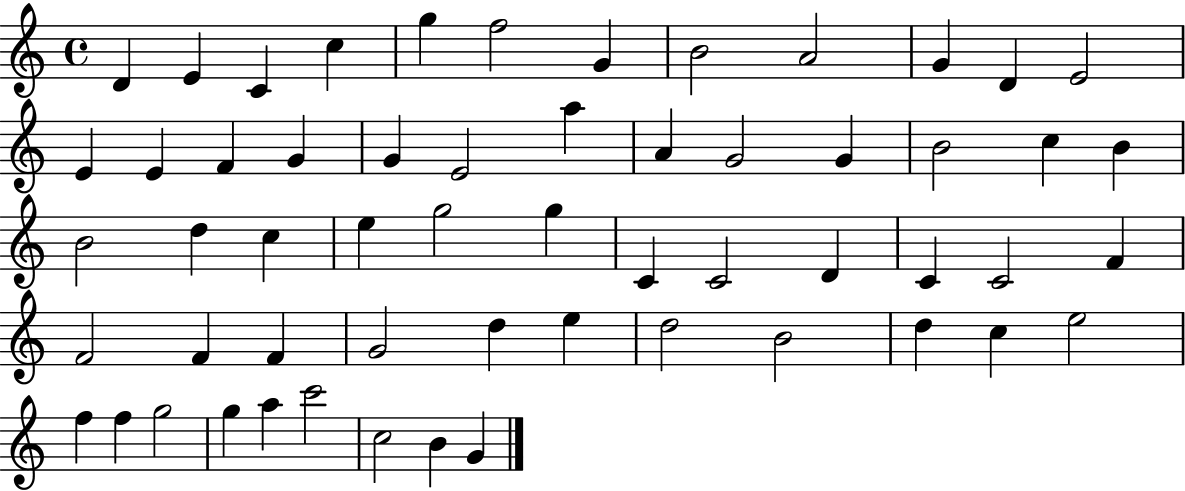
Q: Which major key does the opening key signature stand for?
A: C major